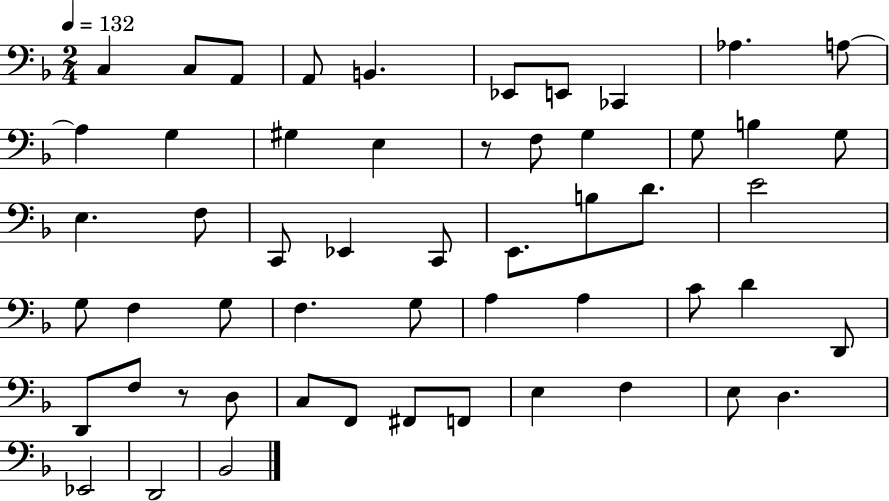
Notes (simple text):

C3/q C3/e A2/e A2/e B2/q. Eb2/e E2/e Cb2/q Ab3/q. A3/e A3/q G3/q G#3/q E3/q R/e F3/e G3/q G3/e B3/q G3/e E3/q. F3/e C2/e Eb2/q C2/e E2/e. B3/e D4/e. E4/h G3/e F3/q G3/e F3/q. G3/e A3/q A3/q C4/e D4/q D2/e D2/e F3/e R/e D3/e C3/e F2/e F#2/e F2/e E3/q F3/q E3/e D3/q. Eb2/h D2/h Bb2/h